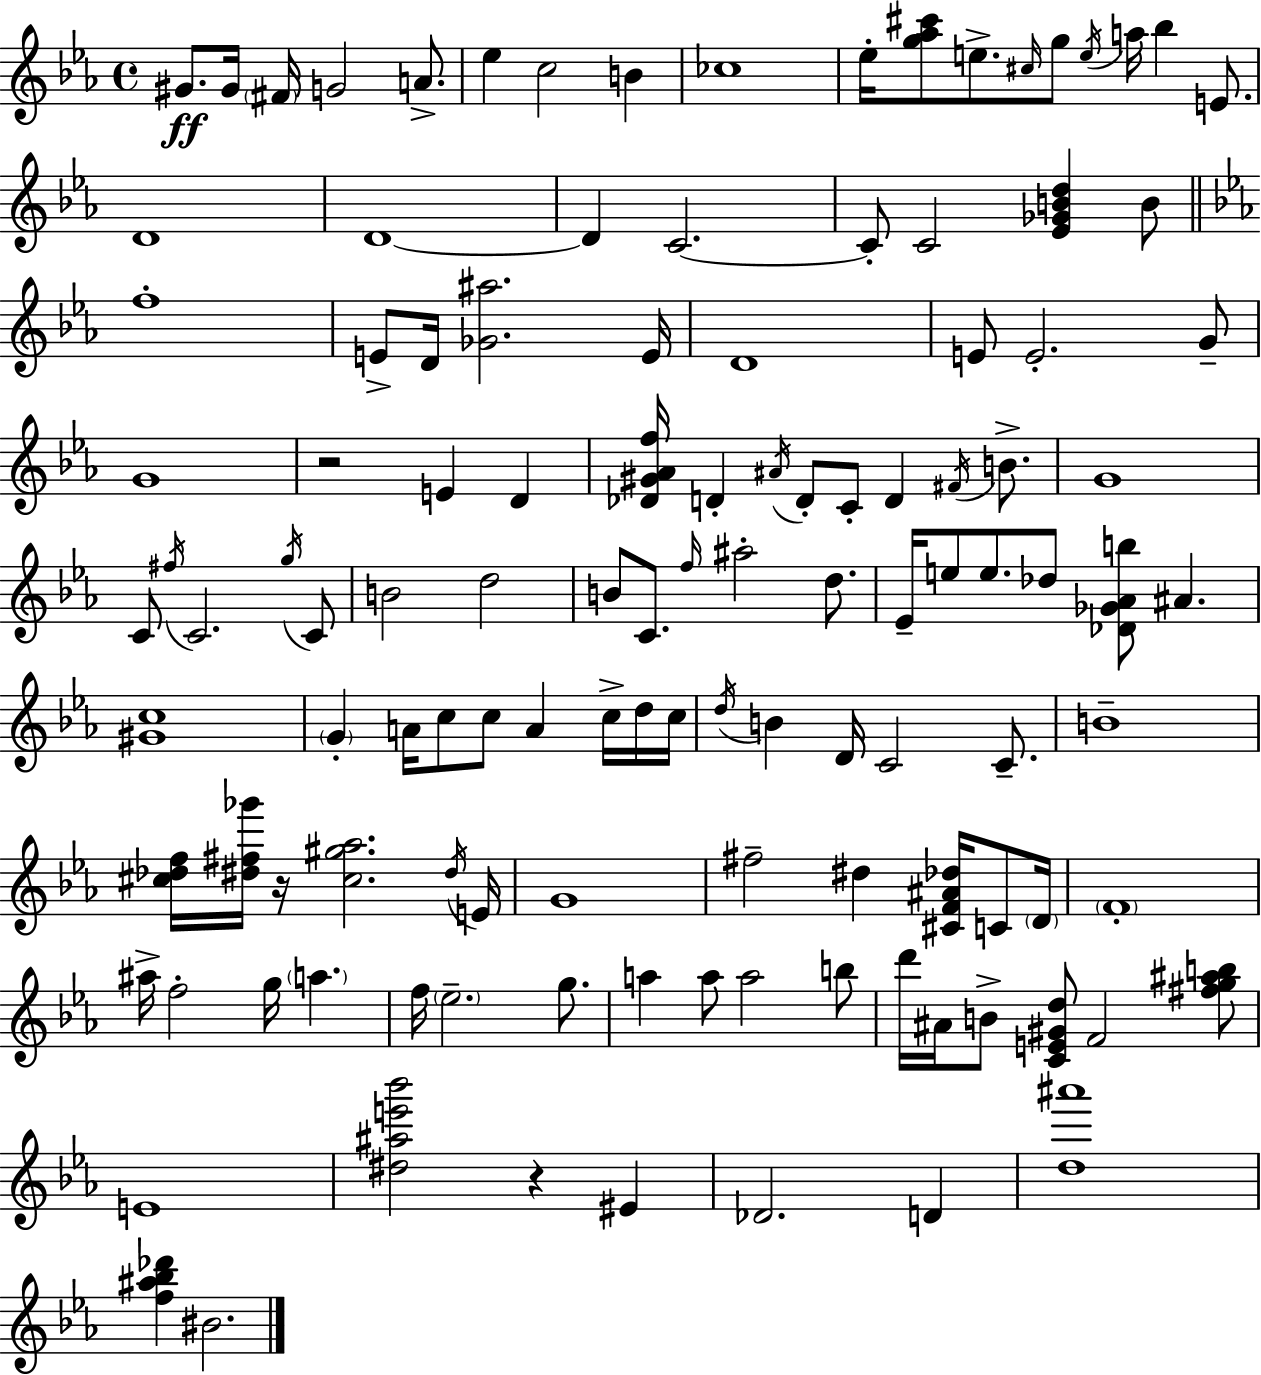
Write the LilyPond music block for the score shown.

{
  \clef treble
  \time 4/4
  \defaultTimeSignature
  \key c \minor
  gis'8.\ff gis'16 \parenthesize fis'16 g'2 a'8.-> | ees''4 c''2 b'4 | ces''1 | ees''16-. <g'' aes'' cis'''>8 e''8.-> \grace { cis''16 } g''8 \acciaccatura { e''16 } a''16 bes''4 e'8. | \break d'1 | d'1~ | d'4 c'2.~ | c'8-. c'2 <ees' ges' b' d''>4 b'8 | \break \bar "||" \break \key ees \major f''1-. | e'8-> d'16 <ges' ais''>2. e'16 | d'1 | e'8 e'2.-. g'8-- | \break g'1 | r2 e'4 d'4 | <des' gis' aes' f''>16 d'4-. \acciaccatura { ais'16 } d'8-. c'8-. d'4 \acciaccatura { fis'16 } b'8.-> | g'1 | \break c'8 \acciaccatura { fis''16 } c'2. \acciaccatura { g''16 } c'8 | b'2 d''2 | b'8 c'8. \grace { f''16 } ais''2-. d''8. | ees'16-- e''8 e''8. des''8 <des' ges' aes' b''>8 ais'4. | \break <gis' c''>1 | \parenthesize g'4-. a'16 c''8 c''8 a'4 c''16-> d''16 c''16 | \acciaccatura { d''16 } b'4 d'16 c'2 c'8.-- | b'1-- | \break <cis'' des'' f''>16 <dis'' fis'' ges'''>16 r16 <cis'' gis'' aes''>2. \acciaccatura { dis''16 } e'16 | g'1 | fis''2-- dis''4 <cis' f' ais' des''>16 c'8 \parenthesize d'16 | \parenthesize f'1-. | \break ais''16-> f''2-. g''16 \parenthesize a''4. | f''16 \parenthesize ees''2.-- g''8. | a''4 a''8 a''2 b''8 | d'''16 ais'16 b'8-> <c' e' gis' d''>8 f'2 <fis'' g'' ais'' b''>8 | \break e'1 | <dis'' ais'' e''' bes'''>2 r4 eis'4 | des'2. d'4 | <d'' ais'''>1 | \break <f'' ais'' bes'' des'''>4 bis'2. | \bar "|."
}